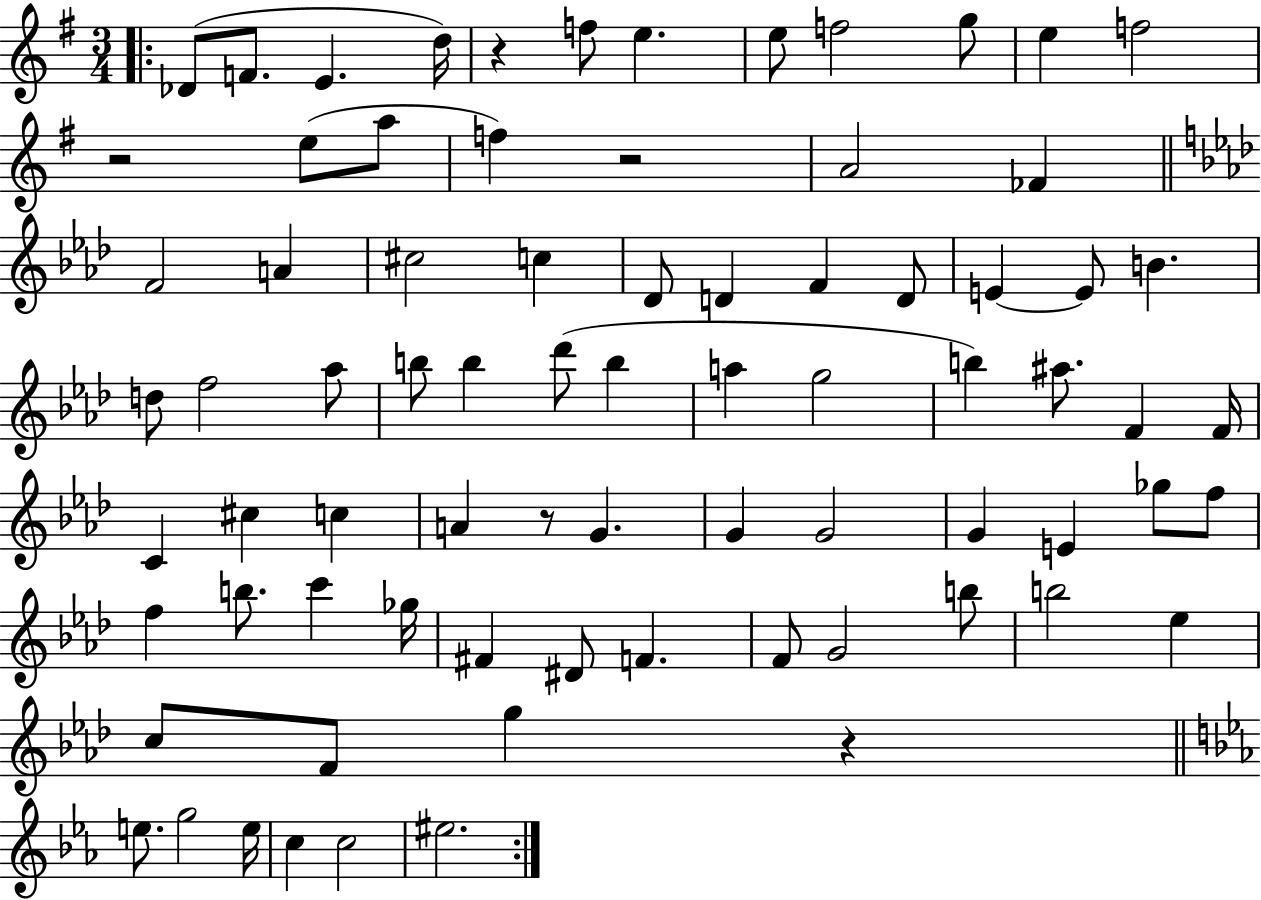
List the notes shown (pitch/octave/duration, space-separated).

Db4/e F4/e. E4/q. D5/s R/q F5/e E5/q. E5/e F5/h G5/e E5/q F5/h R/h E5/e A5/e F5/q R/h A4/h Fb4/q F4/h A4/q C#5/h C5/q Db4/e D4/q F4/q D4/e E4/q E4/e B4/q. D5/e F5/h Ab5/e B5/e B5/q Db6/e B5/q A5/q G5/h B5/q A#5/e. F4/q F4/s C4/q C#5/q C5/q A4/q R/e G4/q. G4/q G4/h G4/q E4/q Gb5/e F5/e F5/q B5/e. C6/q Gb5/s F#4/q D#4/e F4/q. F4/e G4/h B5/e B5/h Eb5/q C5/e F4/e G5/q R/q E5/e. G5/h E5/s C5/q C5/h E#5/h.